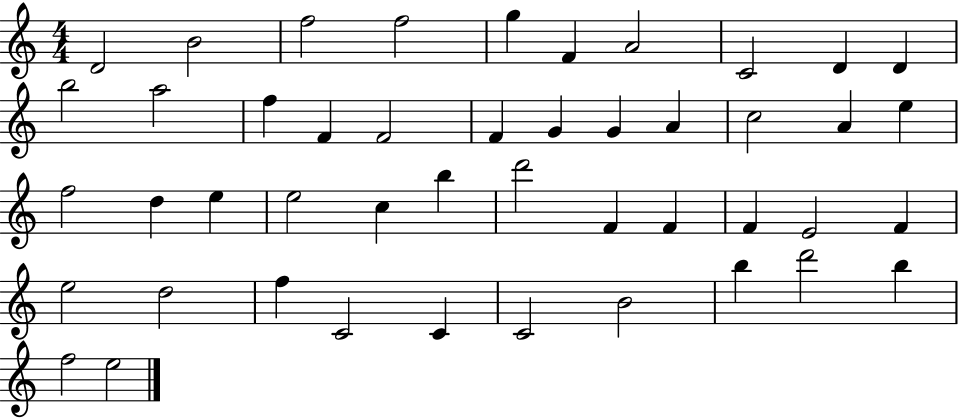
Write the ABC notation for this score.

X:1
T:
M:4/4
L:1/8
K:C
D4 B4 | f4 f4 | g2 F2 A4 | C4 D2 D2 |
b4 a4 | f2 F2 F4 | F2 G2 G2 A2 | c4 A2 e2 |
f4 d2 e2 | e4 c2 b2 | d'4 F2 F2 | F2 E4 F2 |
e4 d4 | f2 C4 C2 | C4 B4 | b2 d'4 b2 |
f4 e4 |]